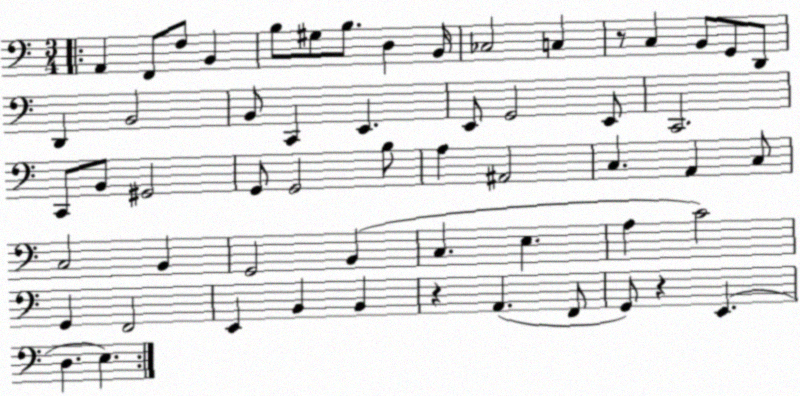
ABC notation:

X:1
T:
M:3/4
L:1/8
K:C clef=bass
|: A,,2 F,, F, B,,2 | B, ^G, B,3/2 D,2 B,,/2 | _C,4 =C,2 | z C,2 B,, G,, D,, |
D,,2 B,,4 | B,, C,,2 E,,3 | E,, G,,4 E,, | C,,6 |
C,, B,, ^G,,4 | G,, G,,4 B, | A,2 ^A,,4 | C,3 A,,2 C, |
C,4 B,,2 | G,,4 (B,,2 | C,3 E,3 | A,2 C4) |
G,,2 F,,4 | E,,2 B,,2 B,,2 | z2 (A,,3 F,, | G,,) z2 (E,,3 |
D,3 E,3) :|